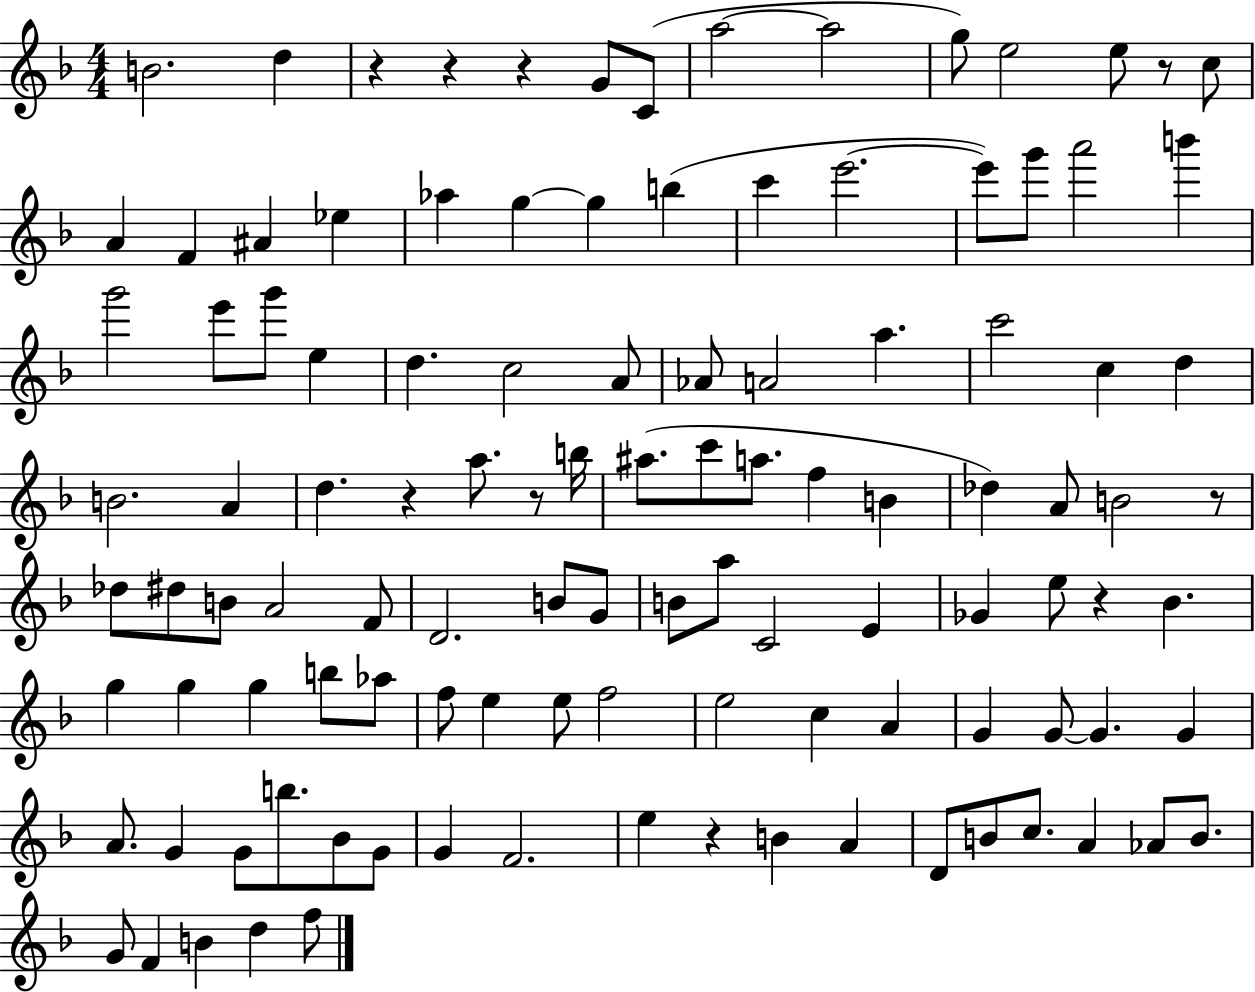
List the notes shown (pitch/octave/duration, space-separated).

B4/h. D5/q R/q R/q R/q G4/e C4/e A5/h A5/h G5/e E5/h E5/e R/e C5/e A4/q F4/q A#4/q Eb5/q Ab5/q G5/q G5/q B5/q C6/q E6/h. E6/e G6/e A6/h B6/q G6/h E6/e G6/e E5/q D5/q. C5/h A4/e Ab4/e A4/h A5/q. C6/h C5/q D5/q B4/h. A4/q D5/q. R/q A5/e. R/e B5/s A#5/e. C6/e A5/e. F5/q B4/q Db5/q A4/e B4/h R/e Db5/e D#5/e B4/e A4/h F4/e D4/h. B4/e G4/e B4/e A5/e C4/h E4/q Gb4/q E5/e R/q Bb4/q. G5/q G5/q G5/q B5/e Ab5/e F5/e E5/q E5/e F5/h E5/h C5/q A4/q G4/q G4/e G4/q. G4/q A4/e. G4/q G4/e B5/e. Bb4/e G4/e G4/q F4/h. E5/q R/q B4/q A4/q D4/e B4/e C5/e. A4/q Ab4/e B4/e. G4/e F4/q B4/q D5/q F5/e